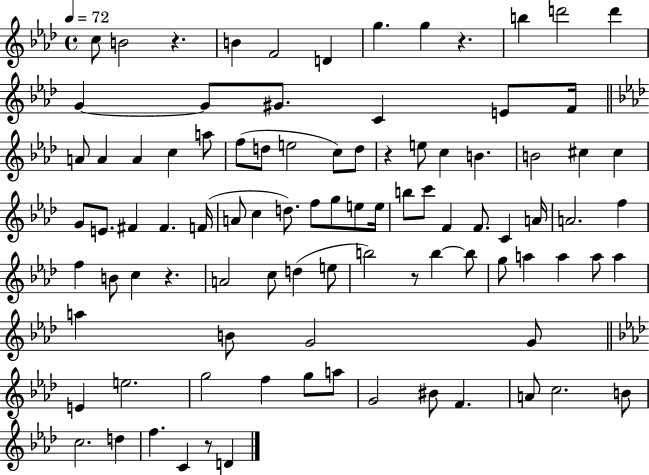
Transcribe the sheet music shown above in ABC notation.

X:1
T:
M:C
L:1/8
Q:1/4=72
K:Ab
c =B4 z3 | =B2 F4 =D2 | g3 g2 z3 | =b2 =d'4 =d'2 |
G2- G ^G3/2 C2 =E F/2 ||
K:Ab
=A =A2 =A2 c2 =a | (f =d =e4 c) =d | z2 =e c2 =B3 | =B4 ^c2 ^c2 |
G =E3/2 ^F2 ^F3 (=F/2 | =A c2 =d3/2) f g =e =e/2 | =b c' F2 F3/2 C2 =A/2 | =A6 f2 |
f2 =B c2 z3 | =A4 c (=d2 =e | =b4) z =b2- =b | g =a2 =a2 =a =a2 |
=a2 =B G4 G ||
K:Fm
=E2 =e6 | g4 f2 g =a | G4 ^B F3 | =A c6 =B |
c6 =d2 | f3 C2 z =D2 |]